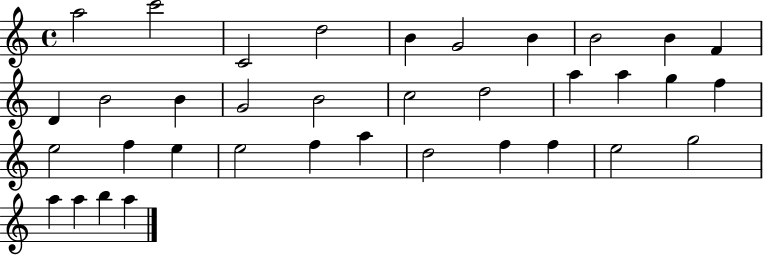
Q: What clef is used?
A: treble